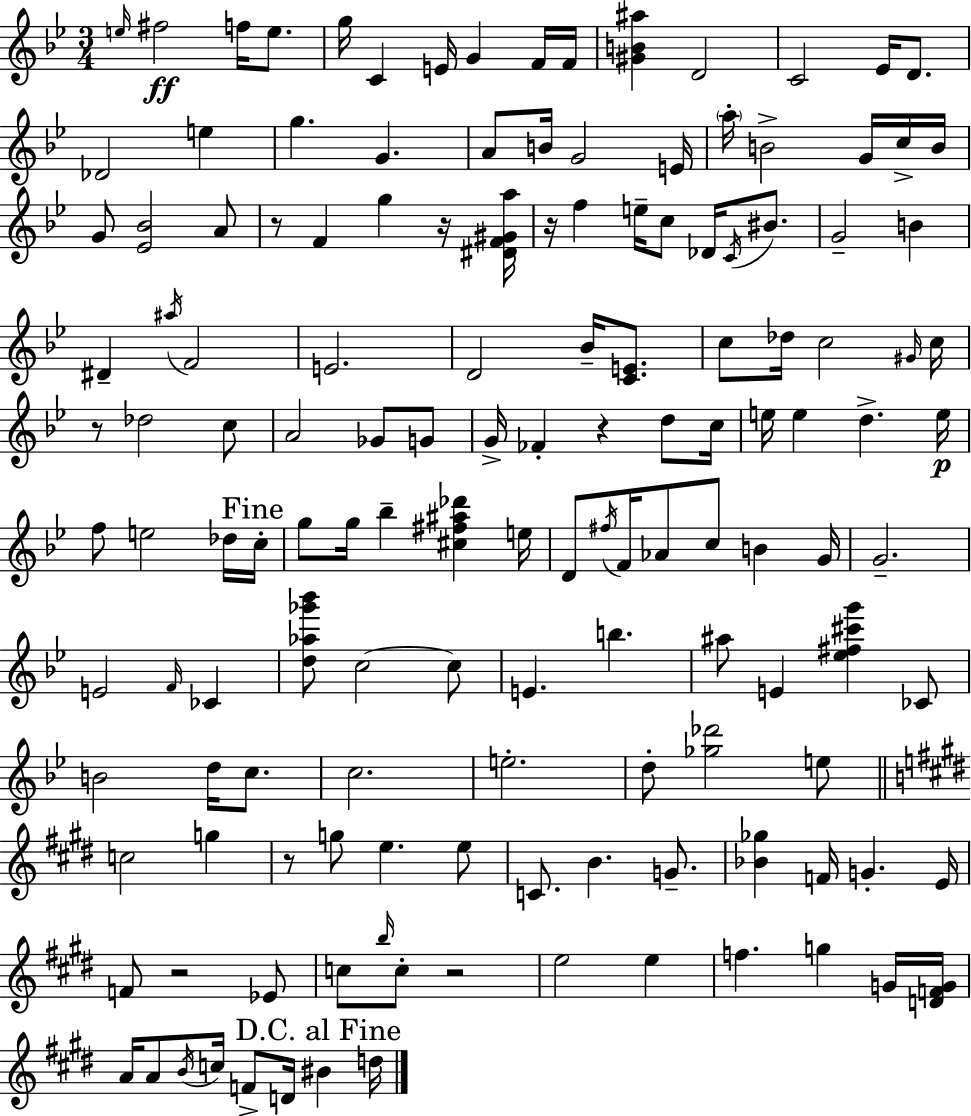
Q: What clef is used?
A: treble